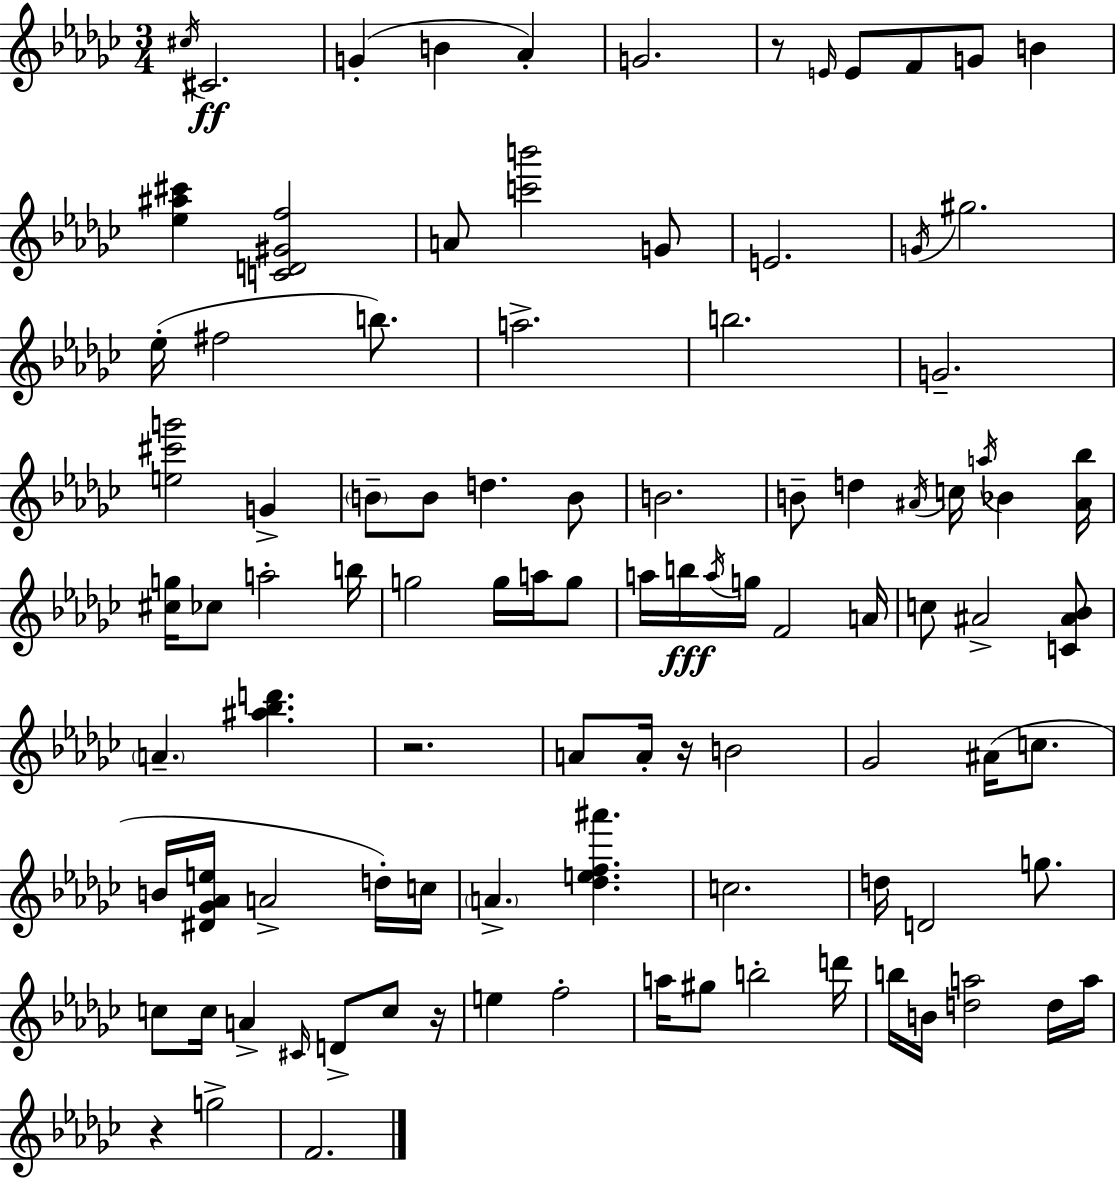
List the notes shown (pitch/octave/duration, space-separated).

{C#5/s} C#4/h. G4/q B4/q Ab4/q G4/h. R/e {E4/s} E4/e F4/e G4/e B4/q [Eb5,A#5,C#6]/q [C4,D4,G#4,F5]/h A4/e [C6,B6]/h G4/e E4/h. {G4/s} G#5/h. Eb5/s F#5/h B5/e. A5/h. B5/h. G4/h. [E5,C#6,G6]/h G4/q B4/e B4/e D5/q. B4/e B4/h. B4/e D5/q {A#4/s} C5/s {A5/s} Bb4/q [A#4,Bb5]/s [C#5,G5]/s Cb5/e A5/h B5/s G5/h G5/s A5/s G5/e A5/s B5/s {A5/s} G5/s F4/h A4/s C5/e A#4/h [C4,A#4,Bb4]/e A4/q. [A#5,Bb5,D6]/q. R/h. A4/e A4/s R/s B4/h Gb4/h A#4/s C5/e. B4/s [D#4,Gb4,Ab4,E5]/s A4/h D5/s C5/s A4/q. [Db5,E5,F5,A#6]/q. C5/h. D5/s D4/h G5/e. C5/e C5/s A4/q {C#4/s} D4/e C5/e R/s E5/q F5/h A5/s G#5/e B5/h D6/s B5/s B4/s [D5,A5]/h D5/s A5/s R/q G5/h F4/h.